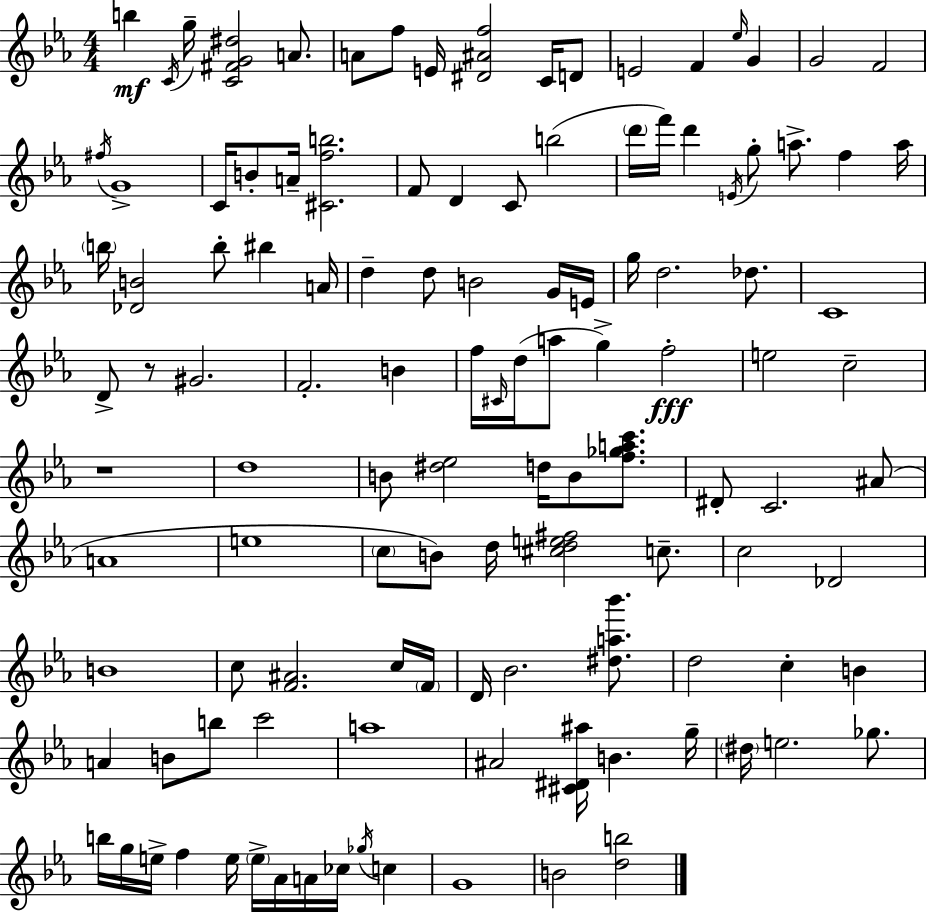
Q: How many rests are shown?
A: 2